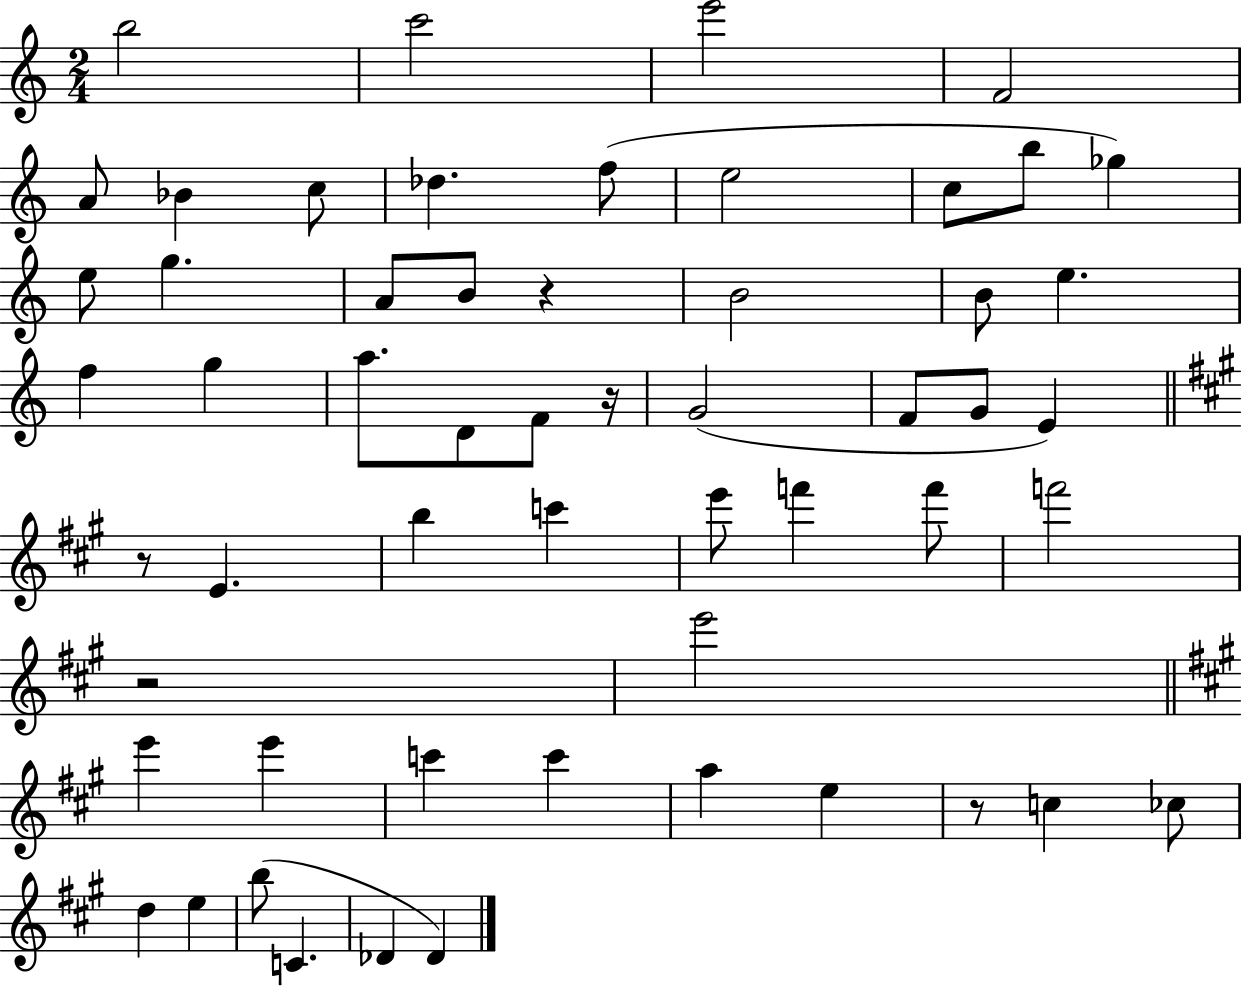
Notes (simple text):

B5/h C6/h E6/h F4/h A4/e Bb4/q C5/e Db5/q. F5/e E5/h C5/e B5/e Gb5/q E5/e G5/q. A4/e B4/e R/q B4/h B4/e E5/q. F5/q G5/q A5/e. D4/e F4/e R/s G4/h F4/e G4/e E4/q R/e E4/q. B5/q C6/q E6/e F6/q F6/e F6/h R/h E6/h E6/q E6/q C6/q C6/q A5/q E5/q R/e C5/q Cb5/e D5/q E5/q B5/e C4/q. Db4/q Db4/q